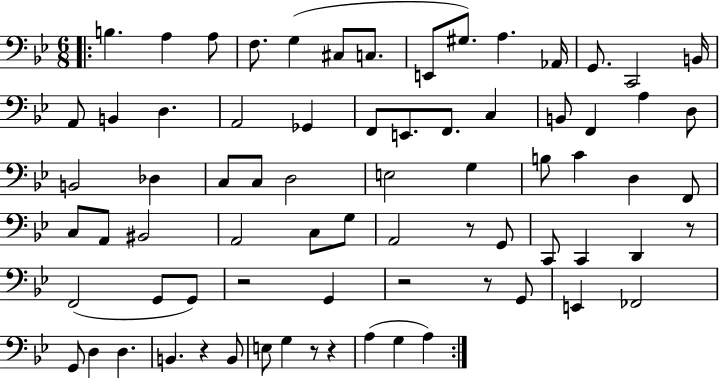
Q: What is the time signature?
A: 6/8